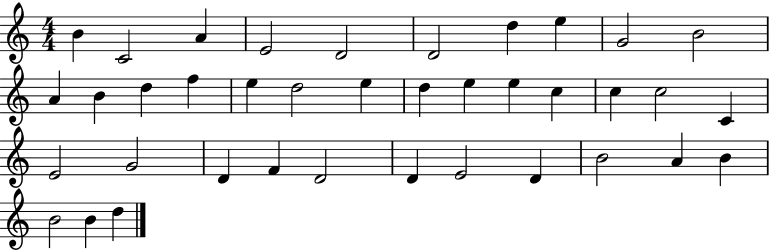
X:1
T:
M:4/4
L:1/8
K:C
B2 C4 A2 | E4 D4 | D4 d2 e2 | G4 B4 |
A2 B2 d2 f2 | e2 d4 e2 | d2 e2 e2 c2 | c2 c4 C2 |
E4 G4 | D2 F2 D4 | D2 E4 D2 | B4 A2 B2 |
B4 B2 d2 |]